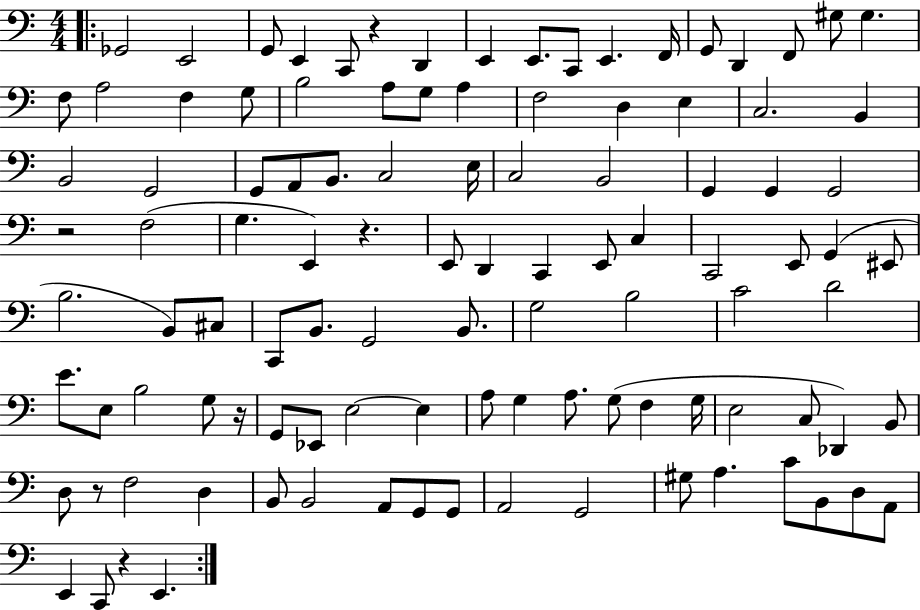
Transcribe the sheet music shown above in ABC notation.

X:1
T:
M:4/4
L:1/8
K:C clef=bass
|: _G,,4 E,,4 | G,, E,,2 C,, z2 D,,2 | E,,2 E,,3/2 C,, E,,3 F,,/2 | G,, D,,2 F,, ^G, ^G,3 |
F, A,4 F,2 G, | B,4 A, G, A,2 | F,4 D,2 E,2 | C,6 B,,2 |
B,,4 G,,4 | G,, A,, B,,3/2 C,4 E,/2 | C,4 B,,4 | G,,2 G,,2 G,,4 |
z4 (F,4 | G,3 E,,2) z3 | E,, D,,2 C,,2 E,, C,2 | C,,4 E,, (G,,2 ^E,, |
B,6 B,,) ^C, | C,, B,,3/2 G,,4 B,,3/2 | G,4 B,4 | C4 D4 |
E3/2 E, B,4 G, z/2 | G,, _E,, =E,4- =E,2 | A, G,2 A,3/2 (G, F,2 G,/2 | E,4 C, _D,,2) B,, |
D, z F,4 D,2 | B,, B,,4 A,, G,, G,, | A,,4 G,,4 | ^G, A,3 C B,, D, A,, |
E,,2 C,, z2 E,,3 :|